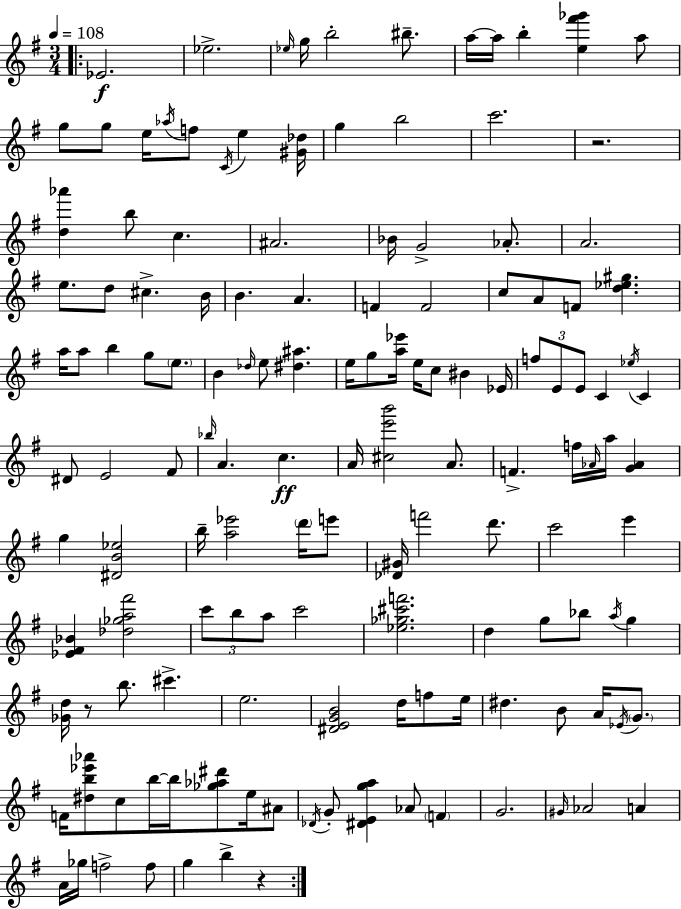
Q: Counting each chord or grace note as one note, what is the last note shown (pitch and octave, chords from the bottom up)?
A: B5